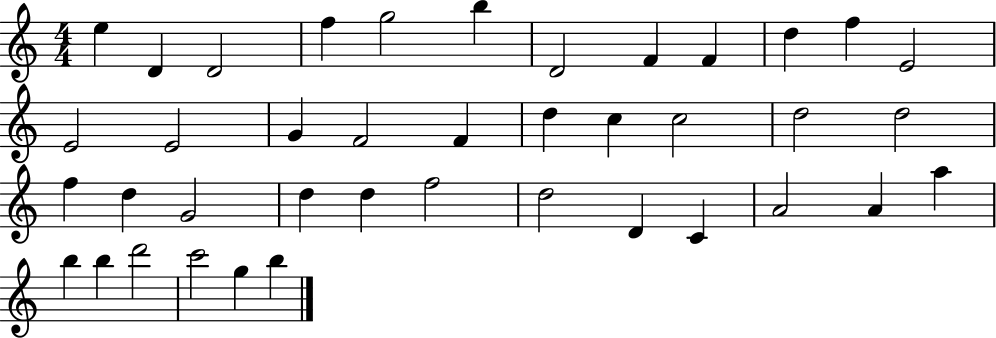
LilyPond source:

{
  \clef treble
  \numericTimeSignature
  \time 4/4
  \key c \major
  e''4 d'4 d'2 | f''4 g''2 b''4 | d'2 f'4 f'4 | d''4 f''4 e'2 | \break e'2 e'2 | g'4 f'2 f'4 | d''4 c''4 c''2 | d''2 d''2 | \break f''4 d''4 g'2 | d''4 d''4 f''2 | d''2 d'4 c'4 | a'2 a'4 a''4 | \break b''4 b''4 d'''2 | c'''2 g''4 b''4 | \bar "|."
}